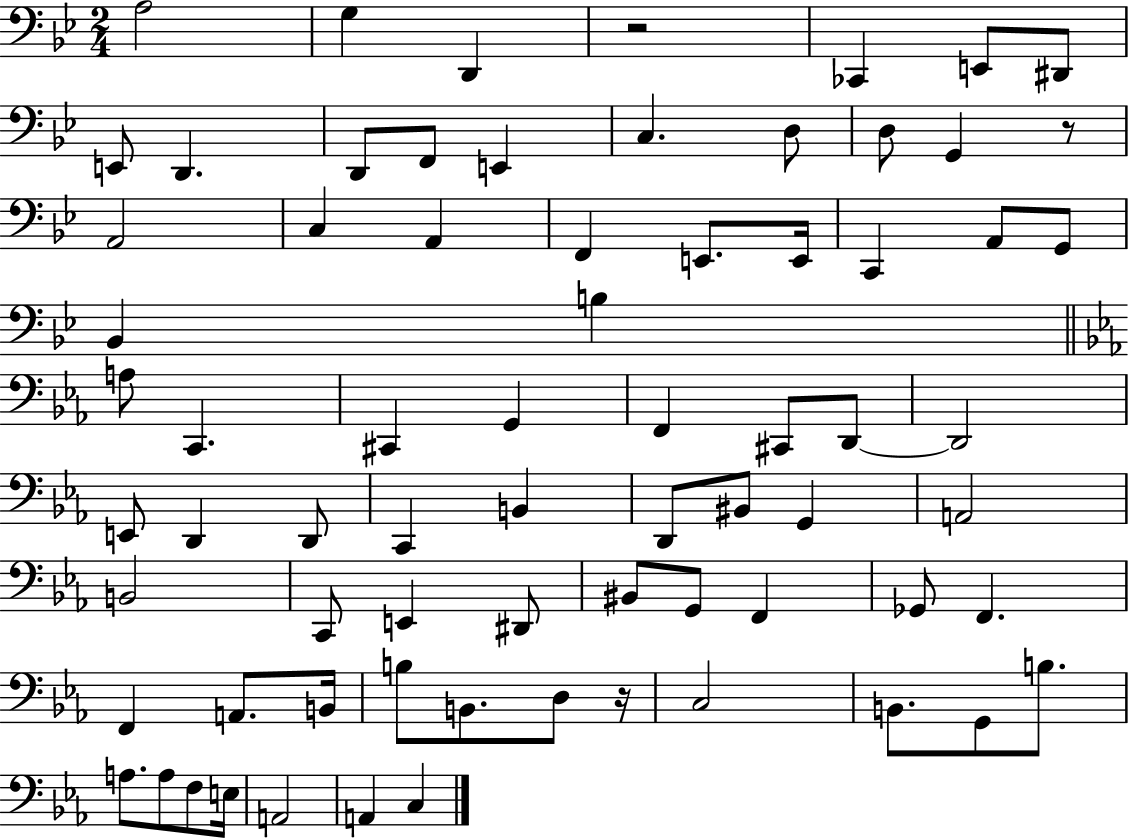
X:1
T:
M:2/4
L:1/8
K:Bb clef=bass
A,4 | G,2 D,,2 | z4 | _C,,2 =E,, ^D,, |
=E,, D,,3 | D,, F,, =E,,2 | C,3 D, | D, G,,2 z |
A,,4 | C,2 A,,2 | F,,2 =E,,3/2 =E,,/2 | C,,2 A,, G,, |
B,,2 =B,2 ||
K:Eb clef=bass
=A, C,,3 | ^C,,2 G,,2 | F,,2 ^C,, D,,- | D,,4 |
=E,, D,,2 D,, | C,,2 =B,,2 | D,, ^B,, G,,2 | =A,,4 |
=B,,4 | C,, =E,,2 ^D,, | ^B,, G,, F,,2 | _G,, F,,3 |
F,,2 =A,,3/2 =B,,/2 | =B, =B,,3/2 D, z/2 | C,4 | =B,,3/2 G,, =B,3/2 |
=A,3/2 =A, F, =E,/2 | =A,,4 | =A,,2 C,2 |]